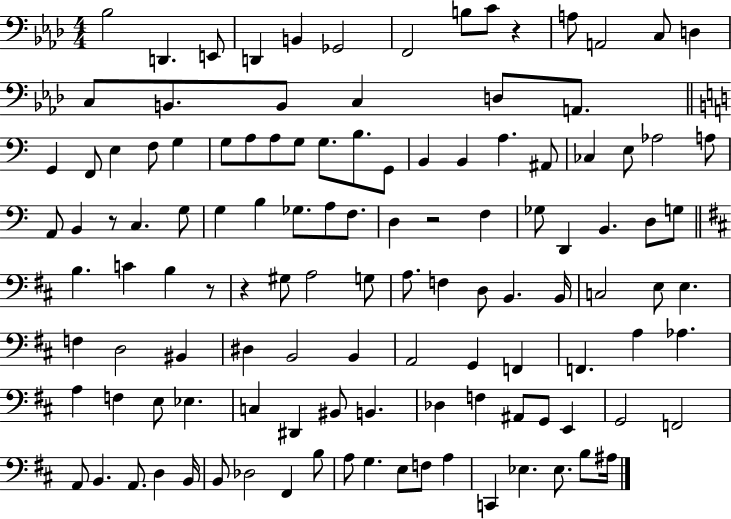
{
  \clef bass
  \numericTimeSignature
  \time 4/4
  \key aes \major
  bes2 d,4. e,8 | d,4 b,4 ges,2 | f,2 b8 c'8 r4 | a8 a,2 c8 d4 | \break c8 b,8. b,8 c4 d8 a,8. | \bar "||" \break \key a \minor g,4 f,8 e4 f8 g4 | g8 a8 a8 g8 g8. b8. g,8 | b,4 b,4 a4. ais,8 | ces4 e8 aes2 a8 | \break a,8 b,4 r8 c4. g8 | g4 b4 ges8. a8 f8. | d4 r2 f4 | ges8 d,4 b,4. d8 g8 | \break \bar "||" \break \key d \major b4. c'4 b4 r8 | r4 gis8 a2 g8 | a8. f4 d8 b,4. b,16 | c2 e8 e4. | \break f4 d2 bis,4 | dis4 b,2 b,4 | a,2 g,4 f,4 | f,4. a4 aes4. | \break a4 f4 e8 ees4. | c4 dis,4 bis,8 b,4. | des4 f4 ais,8 g,8 e,4 | g,2 f,2 | \break a,8 b,4. a,8. d4 b,16 | b,8 des2 fis,4 b8 | a8 g4. e8 f8 a4 | c,4 ees4. ees8. b8 ais16 | \break \bar "|."
}